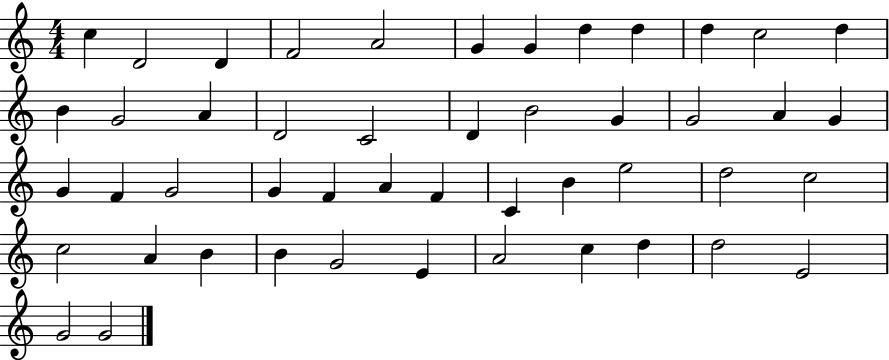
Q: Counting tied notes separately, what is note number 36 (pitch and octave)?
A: C5